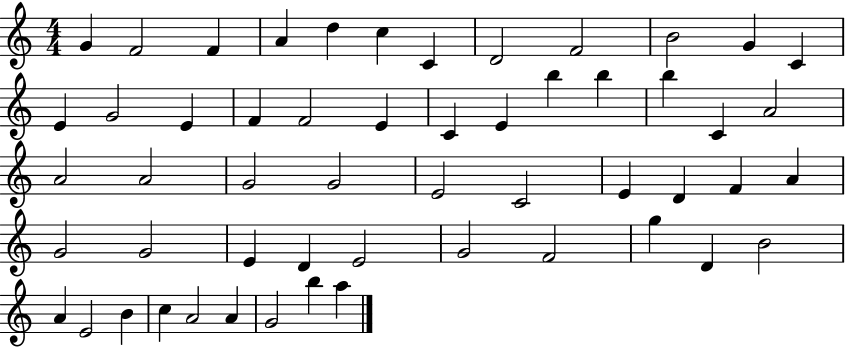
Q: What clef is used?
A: treble